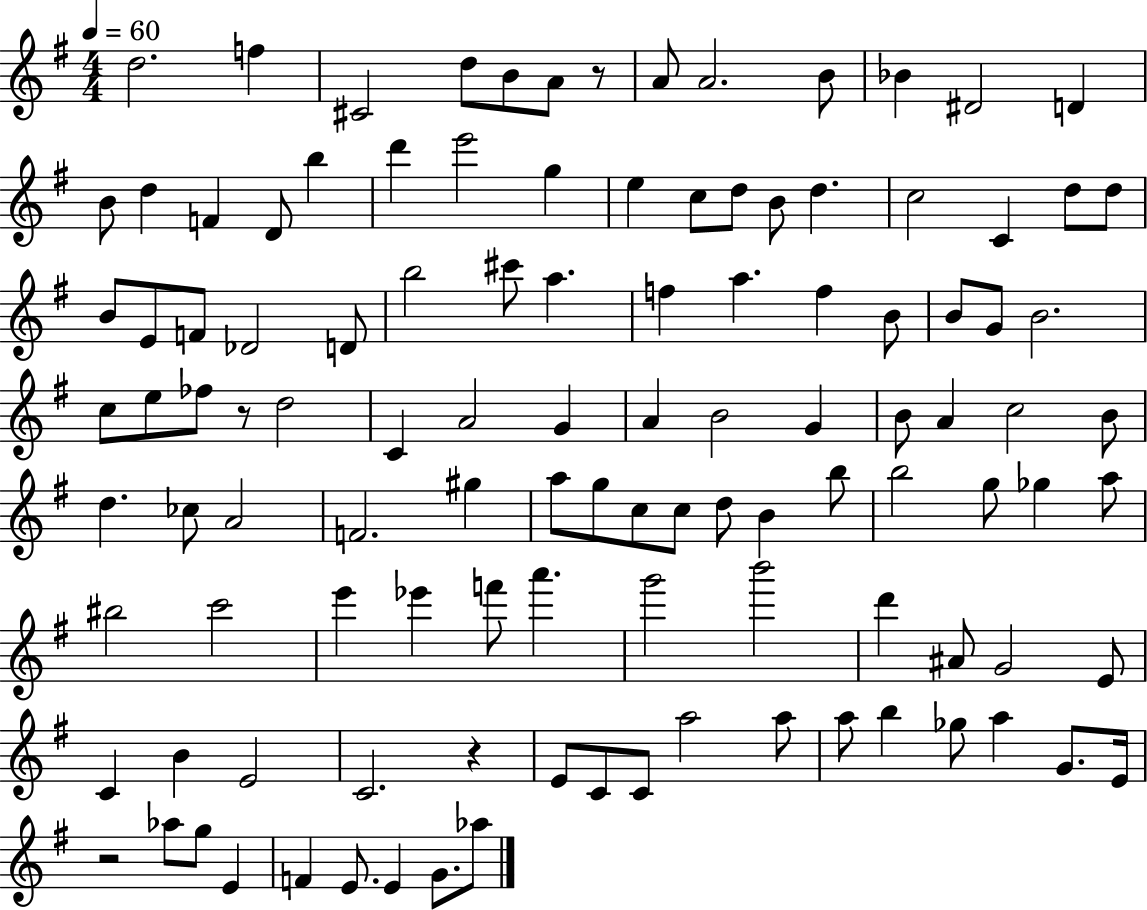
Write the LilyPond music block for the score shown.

{
  \clef treble
  \numericTimeSignature
  \time 4/4
  \key g \major
  \tempo 4 = 60
  d''2. f''4 | cis'2 d''8 b'8 a'8 r8 | a'8 a'2. b'8 | bes'4 dis'2 d'4 | \break b'8 d''4 f'4 d'8 b''4 | d'''4 e'''2 g''4 | e''4 c''8 d''8 b'8 d''4. | c''2 c'4 d''8 d''8 | \break b'8 e'8 f'8 des'2 d'8 | b''2 cis'''8 a''4. | f''4 a''4. f''4 b'8 | b'8 g'8 b'2. | \break c''8 e''8 fes''8 r8 d''2 | c'4 a'2 g'4 | a'4 b'2 g'4 | b'8 a'4 c''2 b'8 | \break d''4. ces''8 a'2 | f'2. gis''4 | a''8 g''8 c''8 c''8 d''8 b'4 b''8 | b''2 g''8 ges''4 a''8 | \break bis''2 c'''2 | e'''4 ees'''4 f'''8 a'''4. | g'''2 b'''2 | d'''4 ais'8 g'2 e'8 | \break c'4 b'4 e'2 | c'2. r4 | e'8 c'8 c'8 a''2 a''8 | a''8 b''4 ges''8 a''4 g'8. e'16 | \break r2 aes''8 g''8 e'4 | f'4 e'8. e'4 g'8. aes''8 | \bar "|."
}